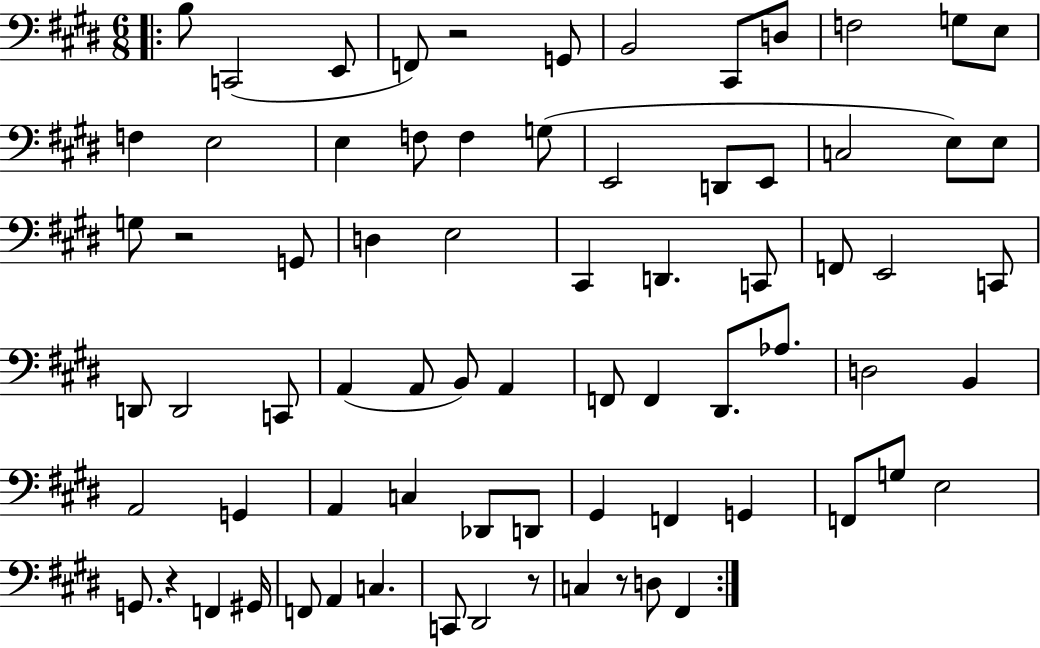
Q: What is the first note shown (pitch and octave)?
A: B3